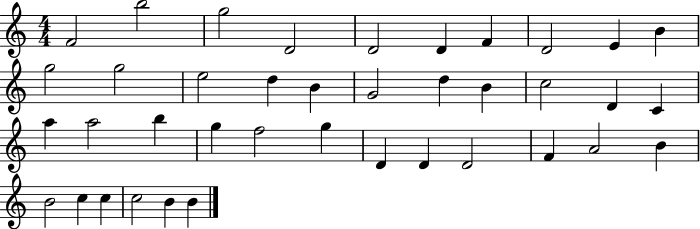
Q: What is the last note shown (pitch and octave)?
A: B4